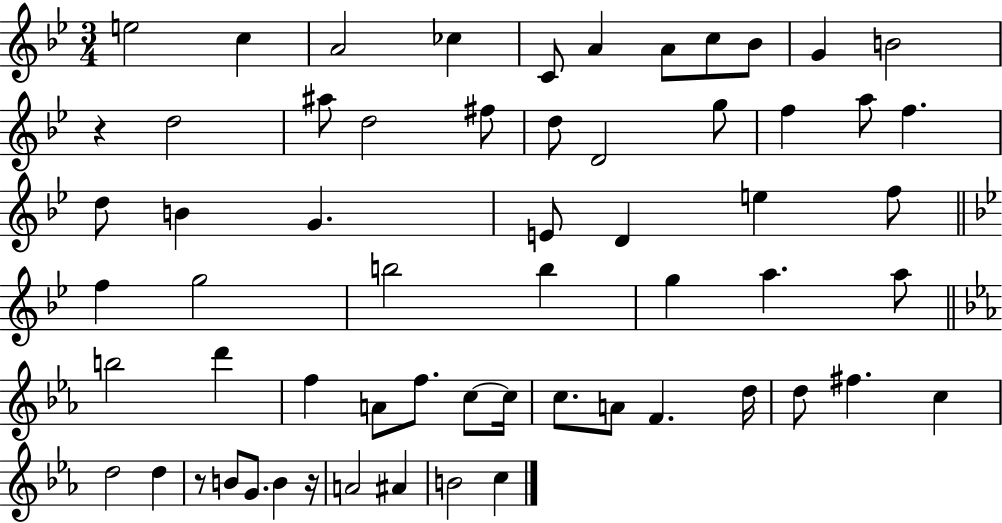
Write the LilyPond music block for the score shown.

{
  \clef treble
  \numericTimeSignature
  \time 3/4
  \key bes \major
  e''2 c''4 | a'2 ces''4 | c'8 a'4 a'8 c''8 bes'8 | g'4 b'2 | \break r4 d''2 | ais''8 d''2 fis''8 | d''8 d'2 g''8 | f''4 a''8 f''4. | \break d''8 b'4 g'4. | e'8 d'4 e''4 f''8 | \bar "||" \break \key bes \major f''4 g''2 | b''2 b''4 | g''4 a''4. a''8 | \bar "||" \break \key c \minor b''2 d'''4 | f''4 a'8 f''8. c''8~ c''16 | c''8. a'8 f'4. d''16 | d''8 fis''4. c''4 | \break d''2 d''4 | r8 b'8 g'8. b'4 r16 | a'2 ais'4 | b'2 c''4 | \break \bar "|."
}